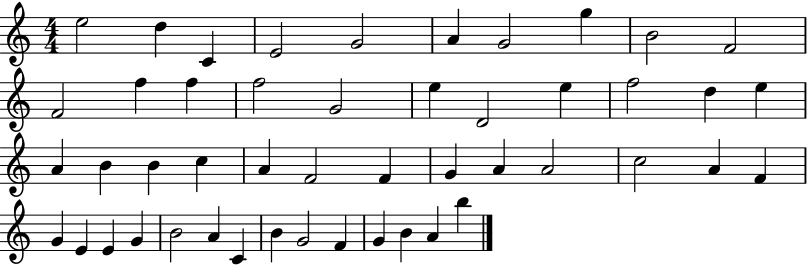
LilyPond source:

{
  \clef treble
  \numericTimeSignature
  \time 4/4
  \key c \major
  e''2 d''4 c'4 | e'2 g'2 | a'4 g'2 g''4 | b'2 f'2 | \break f'2 f''4 f''4 | f''2 g'2 | e''4 d'2 e''4 | f''2 d''4 e''4 | \break a'4 b'4 b'4 c''4 | a'4 f'2 f'4 | g'4 a'4 a'2 | c''2 a'4 f'4 | \break g'4 e'4 e'4 g'4 | b'2 a'4 c'4 | b'4 g'2 f'4 | g'4 b'4 a'4 b''4 | \break \bar "|."
}